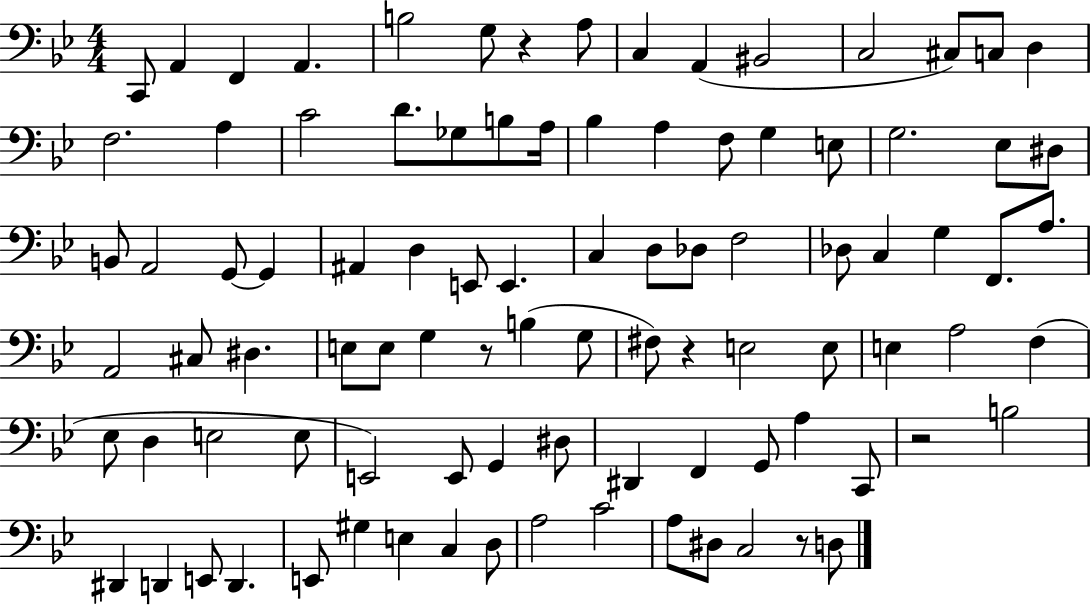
C2/e A2/q F2/q A2/q. B3/h G3/e R/q A3/e C3/q A2/q B#2/h C3/h C#3/e C3/e D3/q F3/h. A3/q C4/h D4/e. Gb3/e B3/e A3/s Bb3/q A3/q F3/e G3/q E3/e G3/h. Eb3/e D#3/e B2/e A2/h G2/e G2/q A#2/q D3/q E2/e E2/q. C3/q D3/e Db3/e F3/h Db3/e C3/q G3/q F2/e. A3/e. A2/h C#3/e D#3/q. E3/e E3/e G3/q R/e B3/q G3/e F#3/e R/q E3/h E3/e E3/q A3/h F3/q Eb3/e D3/q E3/h E3/e E2/h E2/e G2/q D#3/e D#2/q F2/q G2/e A3/q C2/e R/h B3/h D#2/q D2/q E2/e D2/q. E2/e G#3/q E3/q C3/q D3/e A3/h C4/h A3/e D#3/e C3/h R/e D3/e